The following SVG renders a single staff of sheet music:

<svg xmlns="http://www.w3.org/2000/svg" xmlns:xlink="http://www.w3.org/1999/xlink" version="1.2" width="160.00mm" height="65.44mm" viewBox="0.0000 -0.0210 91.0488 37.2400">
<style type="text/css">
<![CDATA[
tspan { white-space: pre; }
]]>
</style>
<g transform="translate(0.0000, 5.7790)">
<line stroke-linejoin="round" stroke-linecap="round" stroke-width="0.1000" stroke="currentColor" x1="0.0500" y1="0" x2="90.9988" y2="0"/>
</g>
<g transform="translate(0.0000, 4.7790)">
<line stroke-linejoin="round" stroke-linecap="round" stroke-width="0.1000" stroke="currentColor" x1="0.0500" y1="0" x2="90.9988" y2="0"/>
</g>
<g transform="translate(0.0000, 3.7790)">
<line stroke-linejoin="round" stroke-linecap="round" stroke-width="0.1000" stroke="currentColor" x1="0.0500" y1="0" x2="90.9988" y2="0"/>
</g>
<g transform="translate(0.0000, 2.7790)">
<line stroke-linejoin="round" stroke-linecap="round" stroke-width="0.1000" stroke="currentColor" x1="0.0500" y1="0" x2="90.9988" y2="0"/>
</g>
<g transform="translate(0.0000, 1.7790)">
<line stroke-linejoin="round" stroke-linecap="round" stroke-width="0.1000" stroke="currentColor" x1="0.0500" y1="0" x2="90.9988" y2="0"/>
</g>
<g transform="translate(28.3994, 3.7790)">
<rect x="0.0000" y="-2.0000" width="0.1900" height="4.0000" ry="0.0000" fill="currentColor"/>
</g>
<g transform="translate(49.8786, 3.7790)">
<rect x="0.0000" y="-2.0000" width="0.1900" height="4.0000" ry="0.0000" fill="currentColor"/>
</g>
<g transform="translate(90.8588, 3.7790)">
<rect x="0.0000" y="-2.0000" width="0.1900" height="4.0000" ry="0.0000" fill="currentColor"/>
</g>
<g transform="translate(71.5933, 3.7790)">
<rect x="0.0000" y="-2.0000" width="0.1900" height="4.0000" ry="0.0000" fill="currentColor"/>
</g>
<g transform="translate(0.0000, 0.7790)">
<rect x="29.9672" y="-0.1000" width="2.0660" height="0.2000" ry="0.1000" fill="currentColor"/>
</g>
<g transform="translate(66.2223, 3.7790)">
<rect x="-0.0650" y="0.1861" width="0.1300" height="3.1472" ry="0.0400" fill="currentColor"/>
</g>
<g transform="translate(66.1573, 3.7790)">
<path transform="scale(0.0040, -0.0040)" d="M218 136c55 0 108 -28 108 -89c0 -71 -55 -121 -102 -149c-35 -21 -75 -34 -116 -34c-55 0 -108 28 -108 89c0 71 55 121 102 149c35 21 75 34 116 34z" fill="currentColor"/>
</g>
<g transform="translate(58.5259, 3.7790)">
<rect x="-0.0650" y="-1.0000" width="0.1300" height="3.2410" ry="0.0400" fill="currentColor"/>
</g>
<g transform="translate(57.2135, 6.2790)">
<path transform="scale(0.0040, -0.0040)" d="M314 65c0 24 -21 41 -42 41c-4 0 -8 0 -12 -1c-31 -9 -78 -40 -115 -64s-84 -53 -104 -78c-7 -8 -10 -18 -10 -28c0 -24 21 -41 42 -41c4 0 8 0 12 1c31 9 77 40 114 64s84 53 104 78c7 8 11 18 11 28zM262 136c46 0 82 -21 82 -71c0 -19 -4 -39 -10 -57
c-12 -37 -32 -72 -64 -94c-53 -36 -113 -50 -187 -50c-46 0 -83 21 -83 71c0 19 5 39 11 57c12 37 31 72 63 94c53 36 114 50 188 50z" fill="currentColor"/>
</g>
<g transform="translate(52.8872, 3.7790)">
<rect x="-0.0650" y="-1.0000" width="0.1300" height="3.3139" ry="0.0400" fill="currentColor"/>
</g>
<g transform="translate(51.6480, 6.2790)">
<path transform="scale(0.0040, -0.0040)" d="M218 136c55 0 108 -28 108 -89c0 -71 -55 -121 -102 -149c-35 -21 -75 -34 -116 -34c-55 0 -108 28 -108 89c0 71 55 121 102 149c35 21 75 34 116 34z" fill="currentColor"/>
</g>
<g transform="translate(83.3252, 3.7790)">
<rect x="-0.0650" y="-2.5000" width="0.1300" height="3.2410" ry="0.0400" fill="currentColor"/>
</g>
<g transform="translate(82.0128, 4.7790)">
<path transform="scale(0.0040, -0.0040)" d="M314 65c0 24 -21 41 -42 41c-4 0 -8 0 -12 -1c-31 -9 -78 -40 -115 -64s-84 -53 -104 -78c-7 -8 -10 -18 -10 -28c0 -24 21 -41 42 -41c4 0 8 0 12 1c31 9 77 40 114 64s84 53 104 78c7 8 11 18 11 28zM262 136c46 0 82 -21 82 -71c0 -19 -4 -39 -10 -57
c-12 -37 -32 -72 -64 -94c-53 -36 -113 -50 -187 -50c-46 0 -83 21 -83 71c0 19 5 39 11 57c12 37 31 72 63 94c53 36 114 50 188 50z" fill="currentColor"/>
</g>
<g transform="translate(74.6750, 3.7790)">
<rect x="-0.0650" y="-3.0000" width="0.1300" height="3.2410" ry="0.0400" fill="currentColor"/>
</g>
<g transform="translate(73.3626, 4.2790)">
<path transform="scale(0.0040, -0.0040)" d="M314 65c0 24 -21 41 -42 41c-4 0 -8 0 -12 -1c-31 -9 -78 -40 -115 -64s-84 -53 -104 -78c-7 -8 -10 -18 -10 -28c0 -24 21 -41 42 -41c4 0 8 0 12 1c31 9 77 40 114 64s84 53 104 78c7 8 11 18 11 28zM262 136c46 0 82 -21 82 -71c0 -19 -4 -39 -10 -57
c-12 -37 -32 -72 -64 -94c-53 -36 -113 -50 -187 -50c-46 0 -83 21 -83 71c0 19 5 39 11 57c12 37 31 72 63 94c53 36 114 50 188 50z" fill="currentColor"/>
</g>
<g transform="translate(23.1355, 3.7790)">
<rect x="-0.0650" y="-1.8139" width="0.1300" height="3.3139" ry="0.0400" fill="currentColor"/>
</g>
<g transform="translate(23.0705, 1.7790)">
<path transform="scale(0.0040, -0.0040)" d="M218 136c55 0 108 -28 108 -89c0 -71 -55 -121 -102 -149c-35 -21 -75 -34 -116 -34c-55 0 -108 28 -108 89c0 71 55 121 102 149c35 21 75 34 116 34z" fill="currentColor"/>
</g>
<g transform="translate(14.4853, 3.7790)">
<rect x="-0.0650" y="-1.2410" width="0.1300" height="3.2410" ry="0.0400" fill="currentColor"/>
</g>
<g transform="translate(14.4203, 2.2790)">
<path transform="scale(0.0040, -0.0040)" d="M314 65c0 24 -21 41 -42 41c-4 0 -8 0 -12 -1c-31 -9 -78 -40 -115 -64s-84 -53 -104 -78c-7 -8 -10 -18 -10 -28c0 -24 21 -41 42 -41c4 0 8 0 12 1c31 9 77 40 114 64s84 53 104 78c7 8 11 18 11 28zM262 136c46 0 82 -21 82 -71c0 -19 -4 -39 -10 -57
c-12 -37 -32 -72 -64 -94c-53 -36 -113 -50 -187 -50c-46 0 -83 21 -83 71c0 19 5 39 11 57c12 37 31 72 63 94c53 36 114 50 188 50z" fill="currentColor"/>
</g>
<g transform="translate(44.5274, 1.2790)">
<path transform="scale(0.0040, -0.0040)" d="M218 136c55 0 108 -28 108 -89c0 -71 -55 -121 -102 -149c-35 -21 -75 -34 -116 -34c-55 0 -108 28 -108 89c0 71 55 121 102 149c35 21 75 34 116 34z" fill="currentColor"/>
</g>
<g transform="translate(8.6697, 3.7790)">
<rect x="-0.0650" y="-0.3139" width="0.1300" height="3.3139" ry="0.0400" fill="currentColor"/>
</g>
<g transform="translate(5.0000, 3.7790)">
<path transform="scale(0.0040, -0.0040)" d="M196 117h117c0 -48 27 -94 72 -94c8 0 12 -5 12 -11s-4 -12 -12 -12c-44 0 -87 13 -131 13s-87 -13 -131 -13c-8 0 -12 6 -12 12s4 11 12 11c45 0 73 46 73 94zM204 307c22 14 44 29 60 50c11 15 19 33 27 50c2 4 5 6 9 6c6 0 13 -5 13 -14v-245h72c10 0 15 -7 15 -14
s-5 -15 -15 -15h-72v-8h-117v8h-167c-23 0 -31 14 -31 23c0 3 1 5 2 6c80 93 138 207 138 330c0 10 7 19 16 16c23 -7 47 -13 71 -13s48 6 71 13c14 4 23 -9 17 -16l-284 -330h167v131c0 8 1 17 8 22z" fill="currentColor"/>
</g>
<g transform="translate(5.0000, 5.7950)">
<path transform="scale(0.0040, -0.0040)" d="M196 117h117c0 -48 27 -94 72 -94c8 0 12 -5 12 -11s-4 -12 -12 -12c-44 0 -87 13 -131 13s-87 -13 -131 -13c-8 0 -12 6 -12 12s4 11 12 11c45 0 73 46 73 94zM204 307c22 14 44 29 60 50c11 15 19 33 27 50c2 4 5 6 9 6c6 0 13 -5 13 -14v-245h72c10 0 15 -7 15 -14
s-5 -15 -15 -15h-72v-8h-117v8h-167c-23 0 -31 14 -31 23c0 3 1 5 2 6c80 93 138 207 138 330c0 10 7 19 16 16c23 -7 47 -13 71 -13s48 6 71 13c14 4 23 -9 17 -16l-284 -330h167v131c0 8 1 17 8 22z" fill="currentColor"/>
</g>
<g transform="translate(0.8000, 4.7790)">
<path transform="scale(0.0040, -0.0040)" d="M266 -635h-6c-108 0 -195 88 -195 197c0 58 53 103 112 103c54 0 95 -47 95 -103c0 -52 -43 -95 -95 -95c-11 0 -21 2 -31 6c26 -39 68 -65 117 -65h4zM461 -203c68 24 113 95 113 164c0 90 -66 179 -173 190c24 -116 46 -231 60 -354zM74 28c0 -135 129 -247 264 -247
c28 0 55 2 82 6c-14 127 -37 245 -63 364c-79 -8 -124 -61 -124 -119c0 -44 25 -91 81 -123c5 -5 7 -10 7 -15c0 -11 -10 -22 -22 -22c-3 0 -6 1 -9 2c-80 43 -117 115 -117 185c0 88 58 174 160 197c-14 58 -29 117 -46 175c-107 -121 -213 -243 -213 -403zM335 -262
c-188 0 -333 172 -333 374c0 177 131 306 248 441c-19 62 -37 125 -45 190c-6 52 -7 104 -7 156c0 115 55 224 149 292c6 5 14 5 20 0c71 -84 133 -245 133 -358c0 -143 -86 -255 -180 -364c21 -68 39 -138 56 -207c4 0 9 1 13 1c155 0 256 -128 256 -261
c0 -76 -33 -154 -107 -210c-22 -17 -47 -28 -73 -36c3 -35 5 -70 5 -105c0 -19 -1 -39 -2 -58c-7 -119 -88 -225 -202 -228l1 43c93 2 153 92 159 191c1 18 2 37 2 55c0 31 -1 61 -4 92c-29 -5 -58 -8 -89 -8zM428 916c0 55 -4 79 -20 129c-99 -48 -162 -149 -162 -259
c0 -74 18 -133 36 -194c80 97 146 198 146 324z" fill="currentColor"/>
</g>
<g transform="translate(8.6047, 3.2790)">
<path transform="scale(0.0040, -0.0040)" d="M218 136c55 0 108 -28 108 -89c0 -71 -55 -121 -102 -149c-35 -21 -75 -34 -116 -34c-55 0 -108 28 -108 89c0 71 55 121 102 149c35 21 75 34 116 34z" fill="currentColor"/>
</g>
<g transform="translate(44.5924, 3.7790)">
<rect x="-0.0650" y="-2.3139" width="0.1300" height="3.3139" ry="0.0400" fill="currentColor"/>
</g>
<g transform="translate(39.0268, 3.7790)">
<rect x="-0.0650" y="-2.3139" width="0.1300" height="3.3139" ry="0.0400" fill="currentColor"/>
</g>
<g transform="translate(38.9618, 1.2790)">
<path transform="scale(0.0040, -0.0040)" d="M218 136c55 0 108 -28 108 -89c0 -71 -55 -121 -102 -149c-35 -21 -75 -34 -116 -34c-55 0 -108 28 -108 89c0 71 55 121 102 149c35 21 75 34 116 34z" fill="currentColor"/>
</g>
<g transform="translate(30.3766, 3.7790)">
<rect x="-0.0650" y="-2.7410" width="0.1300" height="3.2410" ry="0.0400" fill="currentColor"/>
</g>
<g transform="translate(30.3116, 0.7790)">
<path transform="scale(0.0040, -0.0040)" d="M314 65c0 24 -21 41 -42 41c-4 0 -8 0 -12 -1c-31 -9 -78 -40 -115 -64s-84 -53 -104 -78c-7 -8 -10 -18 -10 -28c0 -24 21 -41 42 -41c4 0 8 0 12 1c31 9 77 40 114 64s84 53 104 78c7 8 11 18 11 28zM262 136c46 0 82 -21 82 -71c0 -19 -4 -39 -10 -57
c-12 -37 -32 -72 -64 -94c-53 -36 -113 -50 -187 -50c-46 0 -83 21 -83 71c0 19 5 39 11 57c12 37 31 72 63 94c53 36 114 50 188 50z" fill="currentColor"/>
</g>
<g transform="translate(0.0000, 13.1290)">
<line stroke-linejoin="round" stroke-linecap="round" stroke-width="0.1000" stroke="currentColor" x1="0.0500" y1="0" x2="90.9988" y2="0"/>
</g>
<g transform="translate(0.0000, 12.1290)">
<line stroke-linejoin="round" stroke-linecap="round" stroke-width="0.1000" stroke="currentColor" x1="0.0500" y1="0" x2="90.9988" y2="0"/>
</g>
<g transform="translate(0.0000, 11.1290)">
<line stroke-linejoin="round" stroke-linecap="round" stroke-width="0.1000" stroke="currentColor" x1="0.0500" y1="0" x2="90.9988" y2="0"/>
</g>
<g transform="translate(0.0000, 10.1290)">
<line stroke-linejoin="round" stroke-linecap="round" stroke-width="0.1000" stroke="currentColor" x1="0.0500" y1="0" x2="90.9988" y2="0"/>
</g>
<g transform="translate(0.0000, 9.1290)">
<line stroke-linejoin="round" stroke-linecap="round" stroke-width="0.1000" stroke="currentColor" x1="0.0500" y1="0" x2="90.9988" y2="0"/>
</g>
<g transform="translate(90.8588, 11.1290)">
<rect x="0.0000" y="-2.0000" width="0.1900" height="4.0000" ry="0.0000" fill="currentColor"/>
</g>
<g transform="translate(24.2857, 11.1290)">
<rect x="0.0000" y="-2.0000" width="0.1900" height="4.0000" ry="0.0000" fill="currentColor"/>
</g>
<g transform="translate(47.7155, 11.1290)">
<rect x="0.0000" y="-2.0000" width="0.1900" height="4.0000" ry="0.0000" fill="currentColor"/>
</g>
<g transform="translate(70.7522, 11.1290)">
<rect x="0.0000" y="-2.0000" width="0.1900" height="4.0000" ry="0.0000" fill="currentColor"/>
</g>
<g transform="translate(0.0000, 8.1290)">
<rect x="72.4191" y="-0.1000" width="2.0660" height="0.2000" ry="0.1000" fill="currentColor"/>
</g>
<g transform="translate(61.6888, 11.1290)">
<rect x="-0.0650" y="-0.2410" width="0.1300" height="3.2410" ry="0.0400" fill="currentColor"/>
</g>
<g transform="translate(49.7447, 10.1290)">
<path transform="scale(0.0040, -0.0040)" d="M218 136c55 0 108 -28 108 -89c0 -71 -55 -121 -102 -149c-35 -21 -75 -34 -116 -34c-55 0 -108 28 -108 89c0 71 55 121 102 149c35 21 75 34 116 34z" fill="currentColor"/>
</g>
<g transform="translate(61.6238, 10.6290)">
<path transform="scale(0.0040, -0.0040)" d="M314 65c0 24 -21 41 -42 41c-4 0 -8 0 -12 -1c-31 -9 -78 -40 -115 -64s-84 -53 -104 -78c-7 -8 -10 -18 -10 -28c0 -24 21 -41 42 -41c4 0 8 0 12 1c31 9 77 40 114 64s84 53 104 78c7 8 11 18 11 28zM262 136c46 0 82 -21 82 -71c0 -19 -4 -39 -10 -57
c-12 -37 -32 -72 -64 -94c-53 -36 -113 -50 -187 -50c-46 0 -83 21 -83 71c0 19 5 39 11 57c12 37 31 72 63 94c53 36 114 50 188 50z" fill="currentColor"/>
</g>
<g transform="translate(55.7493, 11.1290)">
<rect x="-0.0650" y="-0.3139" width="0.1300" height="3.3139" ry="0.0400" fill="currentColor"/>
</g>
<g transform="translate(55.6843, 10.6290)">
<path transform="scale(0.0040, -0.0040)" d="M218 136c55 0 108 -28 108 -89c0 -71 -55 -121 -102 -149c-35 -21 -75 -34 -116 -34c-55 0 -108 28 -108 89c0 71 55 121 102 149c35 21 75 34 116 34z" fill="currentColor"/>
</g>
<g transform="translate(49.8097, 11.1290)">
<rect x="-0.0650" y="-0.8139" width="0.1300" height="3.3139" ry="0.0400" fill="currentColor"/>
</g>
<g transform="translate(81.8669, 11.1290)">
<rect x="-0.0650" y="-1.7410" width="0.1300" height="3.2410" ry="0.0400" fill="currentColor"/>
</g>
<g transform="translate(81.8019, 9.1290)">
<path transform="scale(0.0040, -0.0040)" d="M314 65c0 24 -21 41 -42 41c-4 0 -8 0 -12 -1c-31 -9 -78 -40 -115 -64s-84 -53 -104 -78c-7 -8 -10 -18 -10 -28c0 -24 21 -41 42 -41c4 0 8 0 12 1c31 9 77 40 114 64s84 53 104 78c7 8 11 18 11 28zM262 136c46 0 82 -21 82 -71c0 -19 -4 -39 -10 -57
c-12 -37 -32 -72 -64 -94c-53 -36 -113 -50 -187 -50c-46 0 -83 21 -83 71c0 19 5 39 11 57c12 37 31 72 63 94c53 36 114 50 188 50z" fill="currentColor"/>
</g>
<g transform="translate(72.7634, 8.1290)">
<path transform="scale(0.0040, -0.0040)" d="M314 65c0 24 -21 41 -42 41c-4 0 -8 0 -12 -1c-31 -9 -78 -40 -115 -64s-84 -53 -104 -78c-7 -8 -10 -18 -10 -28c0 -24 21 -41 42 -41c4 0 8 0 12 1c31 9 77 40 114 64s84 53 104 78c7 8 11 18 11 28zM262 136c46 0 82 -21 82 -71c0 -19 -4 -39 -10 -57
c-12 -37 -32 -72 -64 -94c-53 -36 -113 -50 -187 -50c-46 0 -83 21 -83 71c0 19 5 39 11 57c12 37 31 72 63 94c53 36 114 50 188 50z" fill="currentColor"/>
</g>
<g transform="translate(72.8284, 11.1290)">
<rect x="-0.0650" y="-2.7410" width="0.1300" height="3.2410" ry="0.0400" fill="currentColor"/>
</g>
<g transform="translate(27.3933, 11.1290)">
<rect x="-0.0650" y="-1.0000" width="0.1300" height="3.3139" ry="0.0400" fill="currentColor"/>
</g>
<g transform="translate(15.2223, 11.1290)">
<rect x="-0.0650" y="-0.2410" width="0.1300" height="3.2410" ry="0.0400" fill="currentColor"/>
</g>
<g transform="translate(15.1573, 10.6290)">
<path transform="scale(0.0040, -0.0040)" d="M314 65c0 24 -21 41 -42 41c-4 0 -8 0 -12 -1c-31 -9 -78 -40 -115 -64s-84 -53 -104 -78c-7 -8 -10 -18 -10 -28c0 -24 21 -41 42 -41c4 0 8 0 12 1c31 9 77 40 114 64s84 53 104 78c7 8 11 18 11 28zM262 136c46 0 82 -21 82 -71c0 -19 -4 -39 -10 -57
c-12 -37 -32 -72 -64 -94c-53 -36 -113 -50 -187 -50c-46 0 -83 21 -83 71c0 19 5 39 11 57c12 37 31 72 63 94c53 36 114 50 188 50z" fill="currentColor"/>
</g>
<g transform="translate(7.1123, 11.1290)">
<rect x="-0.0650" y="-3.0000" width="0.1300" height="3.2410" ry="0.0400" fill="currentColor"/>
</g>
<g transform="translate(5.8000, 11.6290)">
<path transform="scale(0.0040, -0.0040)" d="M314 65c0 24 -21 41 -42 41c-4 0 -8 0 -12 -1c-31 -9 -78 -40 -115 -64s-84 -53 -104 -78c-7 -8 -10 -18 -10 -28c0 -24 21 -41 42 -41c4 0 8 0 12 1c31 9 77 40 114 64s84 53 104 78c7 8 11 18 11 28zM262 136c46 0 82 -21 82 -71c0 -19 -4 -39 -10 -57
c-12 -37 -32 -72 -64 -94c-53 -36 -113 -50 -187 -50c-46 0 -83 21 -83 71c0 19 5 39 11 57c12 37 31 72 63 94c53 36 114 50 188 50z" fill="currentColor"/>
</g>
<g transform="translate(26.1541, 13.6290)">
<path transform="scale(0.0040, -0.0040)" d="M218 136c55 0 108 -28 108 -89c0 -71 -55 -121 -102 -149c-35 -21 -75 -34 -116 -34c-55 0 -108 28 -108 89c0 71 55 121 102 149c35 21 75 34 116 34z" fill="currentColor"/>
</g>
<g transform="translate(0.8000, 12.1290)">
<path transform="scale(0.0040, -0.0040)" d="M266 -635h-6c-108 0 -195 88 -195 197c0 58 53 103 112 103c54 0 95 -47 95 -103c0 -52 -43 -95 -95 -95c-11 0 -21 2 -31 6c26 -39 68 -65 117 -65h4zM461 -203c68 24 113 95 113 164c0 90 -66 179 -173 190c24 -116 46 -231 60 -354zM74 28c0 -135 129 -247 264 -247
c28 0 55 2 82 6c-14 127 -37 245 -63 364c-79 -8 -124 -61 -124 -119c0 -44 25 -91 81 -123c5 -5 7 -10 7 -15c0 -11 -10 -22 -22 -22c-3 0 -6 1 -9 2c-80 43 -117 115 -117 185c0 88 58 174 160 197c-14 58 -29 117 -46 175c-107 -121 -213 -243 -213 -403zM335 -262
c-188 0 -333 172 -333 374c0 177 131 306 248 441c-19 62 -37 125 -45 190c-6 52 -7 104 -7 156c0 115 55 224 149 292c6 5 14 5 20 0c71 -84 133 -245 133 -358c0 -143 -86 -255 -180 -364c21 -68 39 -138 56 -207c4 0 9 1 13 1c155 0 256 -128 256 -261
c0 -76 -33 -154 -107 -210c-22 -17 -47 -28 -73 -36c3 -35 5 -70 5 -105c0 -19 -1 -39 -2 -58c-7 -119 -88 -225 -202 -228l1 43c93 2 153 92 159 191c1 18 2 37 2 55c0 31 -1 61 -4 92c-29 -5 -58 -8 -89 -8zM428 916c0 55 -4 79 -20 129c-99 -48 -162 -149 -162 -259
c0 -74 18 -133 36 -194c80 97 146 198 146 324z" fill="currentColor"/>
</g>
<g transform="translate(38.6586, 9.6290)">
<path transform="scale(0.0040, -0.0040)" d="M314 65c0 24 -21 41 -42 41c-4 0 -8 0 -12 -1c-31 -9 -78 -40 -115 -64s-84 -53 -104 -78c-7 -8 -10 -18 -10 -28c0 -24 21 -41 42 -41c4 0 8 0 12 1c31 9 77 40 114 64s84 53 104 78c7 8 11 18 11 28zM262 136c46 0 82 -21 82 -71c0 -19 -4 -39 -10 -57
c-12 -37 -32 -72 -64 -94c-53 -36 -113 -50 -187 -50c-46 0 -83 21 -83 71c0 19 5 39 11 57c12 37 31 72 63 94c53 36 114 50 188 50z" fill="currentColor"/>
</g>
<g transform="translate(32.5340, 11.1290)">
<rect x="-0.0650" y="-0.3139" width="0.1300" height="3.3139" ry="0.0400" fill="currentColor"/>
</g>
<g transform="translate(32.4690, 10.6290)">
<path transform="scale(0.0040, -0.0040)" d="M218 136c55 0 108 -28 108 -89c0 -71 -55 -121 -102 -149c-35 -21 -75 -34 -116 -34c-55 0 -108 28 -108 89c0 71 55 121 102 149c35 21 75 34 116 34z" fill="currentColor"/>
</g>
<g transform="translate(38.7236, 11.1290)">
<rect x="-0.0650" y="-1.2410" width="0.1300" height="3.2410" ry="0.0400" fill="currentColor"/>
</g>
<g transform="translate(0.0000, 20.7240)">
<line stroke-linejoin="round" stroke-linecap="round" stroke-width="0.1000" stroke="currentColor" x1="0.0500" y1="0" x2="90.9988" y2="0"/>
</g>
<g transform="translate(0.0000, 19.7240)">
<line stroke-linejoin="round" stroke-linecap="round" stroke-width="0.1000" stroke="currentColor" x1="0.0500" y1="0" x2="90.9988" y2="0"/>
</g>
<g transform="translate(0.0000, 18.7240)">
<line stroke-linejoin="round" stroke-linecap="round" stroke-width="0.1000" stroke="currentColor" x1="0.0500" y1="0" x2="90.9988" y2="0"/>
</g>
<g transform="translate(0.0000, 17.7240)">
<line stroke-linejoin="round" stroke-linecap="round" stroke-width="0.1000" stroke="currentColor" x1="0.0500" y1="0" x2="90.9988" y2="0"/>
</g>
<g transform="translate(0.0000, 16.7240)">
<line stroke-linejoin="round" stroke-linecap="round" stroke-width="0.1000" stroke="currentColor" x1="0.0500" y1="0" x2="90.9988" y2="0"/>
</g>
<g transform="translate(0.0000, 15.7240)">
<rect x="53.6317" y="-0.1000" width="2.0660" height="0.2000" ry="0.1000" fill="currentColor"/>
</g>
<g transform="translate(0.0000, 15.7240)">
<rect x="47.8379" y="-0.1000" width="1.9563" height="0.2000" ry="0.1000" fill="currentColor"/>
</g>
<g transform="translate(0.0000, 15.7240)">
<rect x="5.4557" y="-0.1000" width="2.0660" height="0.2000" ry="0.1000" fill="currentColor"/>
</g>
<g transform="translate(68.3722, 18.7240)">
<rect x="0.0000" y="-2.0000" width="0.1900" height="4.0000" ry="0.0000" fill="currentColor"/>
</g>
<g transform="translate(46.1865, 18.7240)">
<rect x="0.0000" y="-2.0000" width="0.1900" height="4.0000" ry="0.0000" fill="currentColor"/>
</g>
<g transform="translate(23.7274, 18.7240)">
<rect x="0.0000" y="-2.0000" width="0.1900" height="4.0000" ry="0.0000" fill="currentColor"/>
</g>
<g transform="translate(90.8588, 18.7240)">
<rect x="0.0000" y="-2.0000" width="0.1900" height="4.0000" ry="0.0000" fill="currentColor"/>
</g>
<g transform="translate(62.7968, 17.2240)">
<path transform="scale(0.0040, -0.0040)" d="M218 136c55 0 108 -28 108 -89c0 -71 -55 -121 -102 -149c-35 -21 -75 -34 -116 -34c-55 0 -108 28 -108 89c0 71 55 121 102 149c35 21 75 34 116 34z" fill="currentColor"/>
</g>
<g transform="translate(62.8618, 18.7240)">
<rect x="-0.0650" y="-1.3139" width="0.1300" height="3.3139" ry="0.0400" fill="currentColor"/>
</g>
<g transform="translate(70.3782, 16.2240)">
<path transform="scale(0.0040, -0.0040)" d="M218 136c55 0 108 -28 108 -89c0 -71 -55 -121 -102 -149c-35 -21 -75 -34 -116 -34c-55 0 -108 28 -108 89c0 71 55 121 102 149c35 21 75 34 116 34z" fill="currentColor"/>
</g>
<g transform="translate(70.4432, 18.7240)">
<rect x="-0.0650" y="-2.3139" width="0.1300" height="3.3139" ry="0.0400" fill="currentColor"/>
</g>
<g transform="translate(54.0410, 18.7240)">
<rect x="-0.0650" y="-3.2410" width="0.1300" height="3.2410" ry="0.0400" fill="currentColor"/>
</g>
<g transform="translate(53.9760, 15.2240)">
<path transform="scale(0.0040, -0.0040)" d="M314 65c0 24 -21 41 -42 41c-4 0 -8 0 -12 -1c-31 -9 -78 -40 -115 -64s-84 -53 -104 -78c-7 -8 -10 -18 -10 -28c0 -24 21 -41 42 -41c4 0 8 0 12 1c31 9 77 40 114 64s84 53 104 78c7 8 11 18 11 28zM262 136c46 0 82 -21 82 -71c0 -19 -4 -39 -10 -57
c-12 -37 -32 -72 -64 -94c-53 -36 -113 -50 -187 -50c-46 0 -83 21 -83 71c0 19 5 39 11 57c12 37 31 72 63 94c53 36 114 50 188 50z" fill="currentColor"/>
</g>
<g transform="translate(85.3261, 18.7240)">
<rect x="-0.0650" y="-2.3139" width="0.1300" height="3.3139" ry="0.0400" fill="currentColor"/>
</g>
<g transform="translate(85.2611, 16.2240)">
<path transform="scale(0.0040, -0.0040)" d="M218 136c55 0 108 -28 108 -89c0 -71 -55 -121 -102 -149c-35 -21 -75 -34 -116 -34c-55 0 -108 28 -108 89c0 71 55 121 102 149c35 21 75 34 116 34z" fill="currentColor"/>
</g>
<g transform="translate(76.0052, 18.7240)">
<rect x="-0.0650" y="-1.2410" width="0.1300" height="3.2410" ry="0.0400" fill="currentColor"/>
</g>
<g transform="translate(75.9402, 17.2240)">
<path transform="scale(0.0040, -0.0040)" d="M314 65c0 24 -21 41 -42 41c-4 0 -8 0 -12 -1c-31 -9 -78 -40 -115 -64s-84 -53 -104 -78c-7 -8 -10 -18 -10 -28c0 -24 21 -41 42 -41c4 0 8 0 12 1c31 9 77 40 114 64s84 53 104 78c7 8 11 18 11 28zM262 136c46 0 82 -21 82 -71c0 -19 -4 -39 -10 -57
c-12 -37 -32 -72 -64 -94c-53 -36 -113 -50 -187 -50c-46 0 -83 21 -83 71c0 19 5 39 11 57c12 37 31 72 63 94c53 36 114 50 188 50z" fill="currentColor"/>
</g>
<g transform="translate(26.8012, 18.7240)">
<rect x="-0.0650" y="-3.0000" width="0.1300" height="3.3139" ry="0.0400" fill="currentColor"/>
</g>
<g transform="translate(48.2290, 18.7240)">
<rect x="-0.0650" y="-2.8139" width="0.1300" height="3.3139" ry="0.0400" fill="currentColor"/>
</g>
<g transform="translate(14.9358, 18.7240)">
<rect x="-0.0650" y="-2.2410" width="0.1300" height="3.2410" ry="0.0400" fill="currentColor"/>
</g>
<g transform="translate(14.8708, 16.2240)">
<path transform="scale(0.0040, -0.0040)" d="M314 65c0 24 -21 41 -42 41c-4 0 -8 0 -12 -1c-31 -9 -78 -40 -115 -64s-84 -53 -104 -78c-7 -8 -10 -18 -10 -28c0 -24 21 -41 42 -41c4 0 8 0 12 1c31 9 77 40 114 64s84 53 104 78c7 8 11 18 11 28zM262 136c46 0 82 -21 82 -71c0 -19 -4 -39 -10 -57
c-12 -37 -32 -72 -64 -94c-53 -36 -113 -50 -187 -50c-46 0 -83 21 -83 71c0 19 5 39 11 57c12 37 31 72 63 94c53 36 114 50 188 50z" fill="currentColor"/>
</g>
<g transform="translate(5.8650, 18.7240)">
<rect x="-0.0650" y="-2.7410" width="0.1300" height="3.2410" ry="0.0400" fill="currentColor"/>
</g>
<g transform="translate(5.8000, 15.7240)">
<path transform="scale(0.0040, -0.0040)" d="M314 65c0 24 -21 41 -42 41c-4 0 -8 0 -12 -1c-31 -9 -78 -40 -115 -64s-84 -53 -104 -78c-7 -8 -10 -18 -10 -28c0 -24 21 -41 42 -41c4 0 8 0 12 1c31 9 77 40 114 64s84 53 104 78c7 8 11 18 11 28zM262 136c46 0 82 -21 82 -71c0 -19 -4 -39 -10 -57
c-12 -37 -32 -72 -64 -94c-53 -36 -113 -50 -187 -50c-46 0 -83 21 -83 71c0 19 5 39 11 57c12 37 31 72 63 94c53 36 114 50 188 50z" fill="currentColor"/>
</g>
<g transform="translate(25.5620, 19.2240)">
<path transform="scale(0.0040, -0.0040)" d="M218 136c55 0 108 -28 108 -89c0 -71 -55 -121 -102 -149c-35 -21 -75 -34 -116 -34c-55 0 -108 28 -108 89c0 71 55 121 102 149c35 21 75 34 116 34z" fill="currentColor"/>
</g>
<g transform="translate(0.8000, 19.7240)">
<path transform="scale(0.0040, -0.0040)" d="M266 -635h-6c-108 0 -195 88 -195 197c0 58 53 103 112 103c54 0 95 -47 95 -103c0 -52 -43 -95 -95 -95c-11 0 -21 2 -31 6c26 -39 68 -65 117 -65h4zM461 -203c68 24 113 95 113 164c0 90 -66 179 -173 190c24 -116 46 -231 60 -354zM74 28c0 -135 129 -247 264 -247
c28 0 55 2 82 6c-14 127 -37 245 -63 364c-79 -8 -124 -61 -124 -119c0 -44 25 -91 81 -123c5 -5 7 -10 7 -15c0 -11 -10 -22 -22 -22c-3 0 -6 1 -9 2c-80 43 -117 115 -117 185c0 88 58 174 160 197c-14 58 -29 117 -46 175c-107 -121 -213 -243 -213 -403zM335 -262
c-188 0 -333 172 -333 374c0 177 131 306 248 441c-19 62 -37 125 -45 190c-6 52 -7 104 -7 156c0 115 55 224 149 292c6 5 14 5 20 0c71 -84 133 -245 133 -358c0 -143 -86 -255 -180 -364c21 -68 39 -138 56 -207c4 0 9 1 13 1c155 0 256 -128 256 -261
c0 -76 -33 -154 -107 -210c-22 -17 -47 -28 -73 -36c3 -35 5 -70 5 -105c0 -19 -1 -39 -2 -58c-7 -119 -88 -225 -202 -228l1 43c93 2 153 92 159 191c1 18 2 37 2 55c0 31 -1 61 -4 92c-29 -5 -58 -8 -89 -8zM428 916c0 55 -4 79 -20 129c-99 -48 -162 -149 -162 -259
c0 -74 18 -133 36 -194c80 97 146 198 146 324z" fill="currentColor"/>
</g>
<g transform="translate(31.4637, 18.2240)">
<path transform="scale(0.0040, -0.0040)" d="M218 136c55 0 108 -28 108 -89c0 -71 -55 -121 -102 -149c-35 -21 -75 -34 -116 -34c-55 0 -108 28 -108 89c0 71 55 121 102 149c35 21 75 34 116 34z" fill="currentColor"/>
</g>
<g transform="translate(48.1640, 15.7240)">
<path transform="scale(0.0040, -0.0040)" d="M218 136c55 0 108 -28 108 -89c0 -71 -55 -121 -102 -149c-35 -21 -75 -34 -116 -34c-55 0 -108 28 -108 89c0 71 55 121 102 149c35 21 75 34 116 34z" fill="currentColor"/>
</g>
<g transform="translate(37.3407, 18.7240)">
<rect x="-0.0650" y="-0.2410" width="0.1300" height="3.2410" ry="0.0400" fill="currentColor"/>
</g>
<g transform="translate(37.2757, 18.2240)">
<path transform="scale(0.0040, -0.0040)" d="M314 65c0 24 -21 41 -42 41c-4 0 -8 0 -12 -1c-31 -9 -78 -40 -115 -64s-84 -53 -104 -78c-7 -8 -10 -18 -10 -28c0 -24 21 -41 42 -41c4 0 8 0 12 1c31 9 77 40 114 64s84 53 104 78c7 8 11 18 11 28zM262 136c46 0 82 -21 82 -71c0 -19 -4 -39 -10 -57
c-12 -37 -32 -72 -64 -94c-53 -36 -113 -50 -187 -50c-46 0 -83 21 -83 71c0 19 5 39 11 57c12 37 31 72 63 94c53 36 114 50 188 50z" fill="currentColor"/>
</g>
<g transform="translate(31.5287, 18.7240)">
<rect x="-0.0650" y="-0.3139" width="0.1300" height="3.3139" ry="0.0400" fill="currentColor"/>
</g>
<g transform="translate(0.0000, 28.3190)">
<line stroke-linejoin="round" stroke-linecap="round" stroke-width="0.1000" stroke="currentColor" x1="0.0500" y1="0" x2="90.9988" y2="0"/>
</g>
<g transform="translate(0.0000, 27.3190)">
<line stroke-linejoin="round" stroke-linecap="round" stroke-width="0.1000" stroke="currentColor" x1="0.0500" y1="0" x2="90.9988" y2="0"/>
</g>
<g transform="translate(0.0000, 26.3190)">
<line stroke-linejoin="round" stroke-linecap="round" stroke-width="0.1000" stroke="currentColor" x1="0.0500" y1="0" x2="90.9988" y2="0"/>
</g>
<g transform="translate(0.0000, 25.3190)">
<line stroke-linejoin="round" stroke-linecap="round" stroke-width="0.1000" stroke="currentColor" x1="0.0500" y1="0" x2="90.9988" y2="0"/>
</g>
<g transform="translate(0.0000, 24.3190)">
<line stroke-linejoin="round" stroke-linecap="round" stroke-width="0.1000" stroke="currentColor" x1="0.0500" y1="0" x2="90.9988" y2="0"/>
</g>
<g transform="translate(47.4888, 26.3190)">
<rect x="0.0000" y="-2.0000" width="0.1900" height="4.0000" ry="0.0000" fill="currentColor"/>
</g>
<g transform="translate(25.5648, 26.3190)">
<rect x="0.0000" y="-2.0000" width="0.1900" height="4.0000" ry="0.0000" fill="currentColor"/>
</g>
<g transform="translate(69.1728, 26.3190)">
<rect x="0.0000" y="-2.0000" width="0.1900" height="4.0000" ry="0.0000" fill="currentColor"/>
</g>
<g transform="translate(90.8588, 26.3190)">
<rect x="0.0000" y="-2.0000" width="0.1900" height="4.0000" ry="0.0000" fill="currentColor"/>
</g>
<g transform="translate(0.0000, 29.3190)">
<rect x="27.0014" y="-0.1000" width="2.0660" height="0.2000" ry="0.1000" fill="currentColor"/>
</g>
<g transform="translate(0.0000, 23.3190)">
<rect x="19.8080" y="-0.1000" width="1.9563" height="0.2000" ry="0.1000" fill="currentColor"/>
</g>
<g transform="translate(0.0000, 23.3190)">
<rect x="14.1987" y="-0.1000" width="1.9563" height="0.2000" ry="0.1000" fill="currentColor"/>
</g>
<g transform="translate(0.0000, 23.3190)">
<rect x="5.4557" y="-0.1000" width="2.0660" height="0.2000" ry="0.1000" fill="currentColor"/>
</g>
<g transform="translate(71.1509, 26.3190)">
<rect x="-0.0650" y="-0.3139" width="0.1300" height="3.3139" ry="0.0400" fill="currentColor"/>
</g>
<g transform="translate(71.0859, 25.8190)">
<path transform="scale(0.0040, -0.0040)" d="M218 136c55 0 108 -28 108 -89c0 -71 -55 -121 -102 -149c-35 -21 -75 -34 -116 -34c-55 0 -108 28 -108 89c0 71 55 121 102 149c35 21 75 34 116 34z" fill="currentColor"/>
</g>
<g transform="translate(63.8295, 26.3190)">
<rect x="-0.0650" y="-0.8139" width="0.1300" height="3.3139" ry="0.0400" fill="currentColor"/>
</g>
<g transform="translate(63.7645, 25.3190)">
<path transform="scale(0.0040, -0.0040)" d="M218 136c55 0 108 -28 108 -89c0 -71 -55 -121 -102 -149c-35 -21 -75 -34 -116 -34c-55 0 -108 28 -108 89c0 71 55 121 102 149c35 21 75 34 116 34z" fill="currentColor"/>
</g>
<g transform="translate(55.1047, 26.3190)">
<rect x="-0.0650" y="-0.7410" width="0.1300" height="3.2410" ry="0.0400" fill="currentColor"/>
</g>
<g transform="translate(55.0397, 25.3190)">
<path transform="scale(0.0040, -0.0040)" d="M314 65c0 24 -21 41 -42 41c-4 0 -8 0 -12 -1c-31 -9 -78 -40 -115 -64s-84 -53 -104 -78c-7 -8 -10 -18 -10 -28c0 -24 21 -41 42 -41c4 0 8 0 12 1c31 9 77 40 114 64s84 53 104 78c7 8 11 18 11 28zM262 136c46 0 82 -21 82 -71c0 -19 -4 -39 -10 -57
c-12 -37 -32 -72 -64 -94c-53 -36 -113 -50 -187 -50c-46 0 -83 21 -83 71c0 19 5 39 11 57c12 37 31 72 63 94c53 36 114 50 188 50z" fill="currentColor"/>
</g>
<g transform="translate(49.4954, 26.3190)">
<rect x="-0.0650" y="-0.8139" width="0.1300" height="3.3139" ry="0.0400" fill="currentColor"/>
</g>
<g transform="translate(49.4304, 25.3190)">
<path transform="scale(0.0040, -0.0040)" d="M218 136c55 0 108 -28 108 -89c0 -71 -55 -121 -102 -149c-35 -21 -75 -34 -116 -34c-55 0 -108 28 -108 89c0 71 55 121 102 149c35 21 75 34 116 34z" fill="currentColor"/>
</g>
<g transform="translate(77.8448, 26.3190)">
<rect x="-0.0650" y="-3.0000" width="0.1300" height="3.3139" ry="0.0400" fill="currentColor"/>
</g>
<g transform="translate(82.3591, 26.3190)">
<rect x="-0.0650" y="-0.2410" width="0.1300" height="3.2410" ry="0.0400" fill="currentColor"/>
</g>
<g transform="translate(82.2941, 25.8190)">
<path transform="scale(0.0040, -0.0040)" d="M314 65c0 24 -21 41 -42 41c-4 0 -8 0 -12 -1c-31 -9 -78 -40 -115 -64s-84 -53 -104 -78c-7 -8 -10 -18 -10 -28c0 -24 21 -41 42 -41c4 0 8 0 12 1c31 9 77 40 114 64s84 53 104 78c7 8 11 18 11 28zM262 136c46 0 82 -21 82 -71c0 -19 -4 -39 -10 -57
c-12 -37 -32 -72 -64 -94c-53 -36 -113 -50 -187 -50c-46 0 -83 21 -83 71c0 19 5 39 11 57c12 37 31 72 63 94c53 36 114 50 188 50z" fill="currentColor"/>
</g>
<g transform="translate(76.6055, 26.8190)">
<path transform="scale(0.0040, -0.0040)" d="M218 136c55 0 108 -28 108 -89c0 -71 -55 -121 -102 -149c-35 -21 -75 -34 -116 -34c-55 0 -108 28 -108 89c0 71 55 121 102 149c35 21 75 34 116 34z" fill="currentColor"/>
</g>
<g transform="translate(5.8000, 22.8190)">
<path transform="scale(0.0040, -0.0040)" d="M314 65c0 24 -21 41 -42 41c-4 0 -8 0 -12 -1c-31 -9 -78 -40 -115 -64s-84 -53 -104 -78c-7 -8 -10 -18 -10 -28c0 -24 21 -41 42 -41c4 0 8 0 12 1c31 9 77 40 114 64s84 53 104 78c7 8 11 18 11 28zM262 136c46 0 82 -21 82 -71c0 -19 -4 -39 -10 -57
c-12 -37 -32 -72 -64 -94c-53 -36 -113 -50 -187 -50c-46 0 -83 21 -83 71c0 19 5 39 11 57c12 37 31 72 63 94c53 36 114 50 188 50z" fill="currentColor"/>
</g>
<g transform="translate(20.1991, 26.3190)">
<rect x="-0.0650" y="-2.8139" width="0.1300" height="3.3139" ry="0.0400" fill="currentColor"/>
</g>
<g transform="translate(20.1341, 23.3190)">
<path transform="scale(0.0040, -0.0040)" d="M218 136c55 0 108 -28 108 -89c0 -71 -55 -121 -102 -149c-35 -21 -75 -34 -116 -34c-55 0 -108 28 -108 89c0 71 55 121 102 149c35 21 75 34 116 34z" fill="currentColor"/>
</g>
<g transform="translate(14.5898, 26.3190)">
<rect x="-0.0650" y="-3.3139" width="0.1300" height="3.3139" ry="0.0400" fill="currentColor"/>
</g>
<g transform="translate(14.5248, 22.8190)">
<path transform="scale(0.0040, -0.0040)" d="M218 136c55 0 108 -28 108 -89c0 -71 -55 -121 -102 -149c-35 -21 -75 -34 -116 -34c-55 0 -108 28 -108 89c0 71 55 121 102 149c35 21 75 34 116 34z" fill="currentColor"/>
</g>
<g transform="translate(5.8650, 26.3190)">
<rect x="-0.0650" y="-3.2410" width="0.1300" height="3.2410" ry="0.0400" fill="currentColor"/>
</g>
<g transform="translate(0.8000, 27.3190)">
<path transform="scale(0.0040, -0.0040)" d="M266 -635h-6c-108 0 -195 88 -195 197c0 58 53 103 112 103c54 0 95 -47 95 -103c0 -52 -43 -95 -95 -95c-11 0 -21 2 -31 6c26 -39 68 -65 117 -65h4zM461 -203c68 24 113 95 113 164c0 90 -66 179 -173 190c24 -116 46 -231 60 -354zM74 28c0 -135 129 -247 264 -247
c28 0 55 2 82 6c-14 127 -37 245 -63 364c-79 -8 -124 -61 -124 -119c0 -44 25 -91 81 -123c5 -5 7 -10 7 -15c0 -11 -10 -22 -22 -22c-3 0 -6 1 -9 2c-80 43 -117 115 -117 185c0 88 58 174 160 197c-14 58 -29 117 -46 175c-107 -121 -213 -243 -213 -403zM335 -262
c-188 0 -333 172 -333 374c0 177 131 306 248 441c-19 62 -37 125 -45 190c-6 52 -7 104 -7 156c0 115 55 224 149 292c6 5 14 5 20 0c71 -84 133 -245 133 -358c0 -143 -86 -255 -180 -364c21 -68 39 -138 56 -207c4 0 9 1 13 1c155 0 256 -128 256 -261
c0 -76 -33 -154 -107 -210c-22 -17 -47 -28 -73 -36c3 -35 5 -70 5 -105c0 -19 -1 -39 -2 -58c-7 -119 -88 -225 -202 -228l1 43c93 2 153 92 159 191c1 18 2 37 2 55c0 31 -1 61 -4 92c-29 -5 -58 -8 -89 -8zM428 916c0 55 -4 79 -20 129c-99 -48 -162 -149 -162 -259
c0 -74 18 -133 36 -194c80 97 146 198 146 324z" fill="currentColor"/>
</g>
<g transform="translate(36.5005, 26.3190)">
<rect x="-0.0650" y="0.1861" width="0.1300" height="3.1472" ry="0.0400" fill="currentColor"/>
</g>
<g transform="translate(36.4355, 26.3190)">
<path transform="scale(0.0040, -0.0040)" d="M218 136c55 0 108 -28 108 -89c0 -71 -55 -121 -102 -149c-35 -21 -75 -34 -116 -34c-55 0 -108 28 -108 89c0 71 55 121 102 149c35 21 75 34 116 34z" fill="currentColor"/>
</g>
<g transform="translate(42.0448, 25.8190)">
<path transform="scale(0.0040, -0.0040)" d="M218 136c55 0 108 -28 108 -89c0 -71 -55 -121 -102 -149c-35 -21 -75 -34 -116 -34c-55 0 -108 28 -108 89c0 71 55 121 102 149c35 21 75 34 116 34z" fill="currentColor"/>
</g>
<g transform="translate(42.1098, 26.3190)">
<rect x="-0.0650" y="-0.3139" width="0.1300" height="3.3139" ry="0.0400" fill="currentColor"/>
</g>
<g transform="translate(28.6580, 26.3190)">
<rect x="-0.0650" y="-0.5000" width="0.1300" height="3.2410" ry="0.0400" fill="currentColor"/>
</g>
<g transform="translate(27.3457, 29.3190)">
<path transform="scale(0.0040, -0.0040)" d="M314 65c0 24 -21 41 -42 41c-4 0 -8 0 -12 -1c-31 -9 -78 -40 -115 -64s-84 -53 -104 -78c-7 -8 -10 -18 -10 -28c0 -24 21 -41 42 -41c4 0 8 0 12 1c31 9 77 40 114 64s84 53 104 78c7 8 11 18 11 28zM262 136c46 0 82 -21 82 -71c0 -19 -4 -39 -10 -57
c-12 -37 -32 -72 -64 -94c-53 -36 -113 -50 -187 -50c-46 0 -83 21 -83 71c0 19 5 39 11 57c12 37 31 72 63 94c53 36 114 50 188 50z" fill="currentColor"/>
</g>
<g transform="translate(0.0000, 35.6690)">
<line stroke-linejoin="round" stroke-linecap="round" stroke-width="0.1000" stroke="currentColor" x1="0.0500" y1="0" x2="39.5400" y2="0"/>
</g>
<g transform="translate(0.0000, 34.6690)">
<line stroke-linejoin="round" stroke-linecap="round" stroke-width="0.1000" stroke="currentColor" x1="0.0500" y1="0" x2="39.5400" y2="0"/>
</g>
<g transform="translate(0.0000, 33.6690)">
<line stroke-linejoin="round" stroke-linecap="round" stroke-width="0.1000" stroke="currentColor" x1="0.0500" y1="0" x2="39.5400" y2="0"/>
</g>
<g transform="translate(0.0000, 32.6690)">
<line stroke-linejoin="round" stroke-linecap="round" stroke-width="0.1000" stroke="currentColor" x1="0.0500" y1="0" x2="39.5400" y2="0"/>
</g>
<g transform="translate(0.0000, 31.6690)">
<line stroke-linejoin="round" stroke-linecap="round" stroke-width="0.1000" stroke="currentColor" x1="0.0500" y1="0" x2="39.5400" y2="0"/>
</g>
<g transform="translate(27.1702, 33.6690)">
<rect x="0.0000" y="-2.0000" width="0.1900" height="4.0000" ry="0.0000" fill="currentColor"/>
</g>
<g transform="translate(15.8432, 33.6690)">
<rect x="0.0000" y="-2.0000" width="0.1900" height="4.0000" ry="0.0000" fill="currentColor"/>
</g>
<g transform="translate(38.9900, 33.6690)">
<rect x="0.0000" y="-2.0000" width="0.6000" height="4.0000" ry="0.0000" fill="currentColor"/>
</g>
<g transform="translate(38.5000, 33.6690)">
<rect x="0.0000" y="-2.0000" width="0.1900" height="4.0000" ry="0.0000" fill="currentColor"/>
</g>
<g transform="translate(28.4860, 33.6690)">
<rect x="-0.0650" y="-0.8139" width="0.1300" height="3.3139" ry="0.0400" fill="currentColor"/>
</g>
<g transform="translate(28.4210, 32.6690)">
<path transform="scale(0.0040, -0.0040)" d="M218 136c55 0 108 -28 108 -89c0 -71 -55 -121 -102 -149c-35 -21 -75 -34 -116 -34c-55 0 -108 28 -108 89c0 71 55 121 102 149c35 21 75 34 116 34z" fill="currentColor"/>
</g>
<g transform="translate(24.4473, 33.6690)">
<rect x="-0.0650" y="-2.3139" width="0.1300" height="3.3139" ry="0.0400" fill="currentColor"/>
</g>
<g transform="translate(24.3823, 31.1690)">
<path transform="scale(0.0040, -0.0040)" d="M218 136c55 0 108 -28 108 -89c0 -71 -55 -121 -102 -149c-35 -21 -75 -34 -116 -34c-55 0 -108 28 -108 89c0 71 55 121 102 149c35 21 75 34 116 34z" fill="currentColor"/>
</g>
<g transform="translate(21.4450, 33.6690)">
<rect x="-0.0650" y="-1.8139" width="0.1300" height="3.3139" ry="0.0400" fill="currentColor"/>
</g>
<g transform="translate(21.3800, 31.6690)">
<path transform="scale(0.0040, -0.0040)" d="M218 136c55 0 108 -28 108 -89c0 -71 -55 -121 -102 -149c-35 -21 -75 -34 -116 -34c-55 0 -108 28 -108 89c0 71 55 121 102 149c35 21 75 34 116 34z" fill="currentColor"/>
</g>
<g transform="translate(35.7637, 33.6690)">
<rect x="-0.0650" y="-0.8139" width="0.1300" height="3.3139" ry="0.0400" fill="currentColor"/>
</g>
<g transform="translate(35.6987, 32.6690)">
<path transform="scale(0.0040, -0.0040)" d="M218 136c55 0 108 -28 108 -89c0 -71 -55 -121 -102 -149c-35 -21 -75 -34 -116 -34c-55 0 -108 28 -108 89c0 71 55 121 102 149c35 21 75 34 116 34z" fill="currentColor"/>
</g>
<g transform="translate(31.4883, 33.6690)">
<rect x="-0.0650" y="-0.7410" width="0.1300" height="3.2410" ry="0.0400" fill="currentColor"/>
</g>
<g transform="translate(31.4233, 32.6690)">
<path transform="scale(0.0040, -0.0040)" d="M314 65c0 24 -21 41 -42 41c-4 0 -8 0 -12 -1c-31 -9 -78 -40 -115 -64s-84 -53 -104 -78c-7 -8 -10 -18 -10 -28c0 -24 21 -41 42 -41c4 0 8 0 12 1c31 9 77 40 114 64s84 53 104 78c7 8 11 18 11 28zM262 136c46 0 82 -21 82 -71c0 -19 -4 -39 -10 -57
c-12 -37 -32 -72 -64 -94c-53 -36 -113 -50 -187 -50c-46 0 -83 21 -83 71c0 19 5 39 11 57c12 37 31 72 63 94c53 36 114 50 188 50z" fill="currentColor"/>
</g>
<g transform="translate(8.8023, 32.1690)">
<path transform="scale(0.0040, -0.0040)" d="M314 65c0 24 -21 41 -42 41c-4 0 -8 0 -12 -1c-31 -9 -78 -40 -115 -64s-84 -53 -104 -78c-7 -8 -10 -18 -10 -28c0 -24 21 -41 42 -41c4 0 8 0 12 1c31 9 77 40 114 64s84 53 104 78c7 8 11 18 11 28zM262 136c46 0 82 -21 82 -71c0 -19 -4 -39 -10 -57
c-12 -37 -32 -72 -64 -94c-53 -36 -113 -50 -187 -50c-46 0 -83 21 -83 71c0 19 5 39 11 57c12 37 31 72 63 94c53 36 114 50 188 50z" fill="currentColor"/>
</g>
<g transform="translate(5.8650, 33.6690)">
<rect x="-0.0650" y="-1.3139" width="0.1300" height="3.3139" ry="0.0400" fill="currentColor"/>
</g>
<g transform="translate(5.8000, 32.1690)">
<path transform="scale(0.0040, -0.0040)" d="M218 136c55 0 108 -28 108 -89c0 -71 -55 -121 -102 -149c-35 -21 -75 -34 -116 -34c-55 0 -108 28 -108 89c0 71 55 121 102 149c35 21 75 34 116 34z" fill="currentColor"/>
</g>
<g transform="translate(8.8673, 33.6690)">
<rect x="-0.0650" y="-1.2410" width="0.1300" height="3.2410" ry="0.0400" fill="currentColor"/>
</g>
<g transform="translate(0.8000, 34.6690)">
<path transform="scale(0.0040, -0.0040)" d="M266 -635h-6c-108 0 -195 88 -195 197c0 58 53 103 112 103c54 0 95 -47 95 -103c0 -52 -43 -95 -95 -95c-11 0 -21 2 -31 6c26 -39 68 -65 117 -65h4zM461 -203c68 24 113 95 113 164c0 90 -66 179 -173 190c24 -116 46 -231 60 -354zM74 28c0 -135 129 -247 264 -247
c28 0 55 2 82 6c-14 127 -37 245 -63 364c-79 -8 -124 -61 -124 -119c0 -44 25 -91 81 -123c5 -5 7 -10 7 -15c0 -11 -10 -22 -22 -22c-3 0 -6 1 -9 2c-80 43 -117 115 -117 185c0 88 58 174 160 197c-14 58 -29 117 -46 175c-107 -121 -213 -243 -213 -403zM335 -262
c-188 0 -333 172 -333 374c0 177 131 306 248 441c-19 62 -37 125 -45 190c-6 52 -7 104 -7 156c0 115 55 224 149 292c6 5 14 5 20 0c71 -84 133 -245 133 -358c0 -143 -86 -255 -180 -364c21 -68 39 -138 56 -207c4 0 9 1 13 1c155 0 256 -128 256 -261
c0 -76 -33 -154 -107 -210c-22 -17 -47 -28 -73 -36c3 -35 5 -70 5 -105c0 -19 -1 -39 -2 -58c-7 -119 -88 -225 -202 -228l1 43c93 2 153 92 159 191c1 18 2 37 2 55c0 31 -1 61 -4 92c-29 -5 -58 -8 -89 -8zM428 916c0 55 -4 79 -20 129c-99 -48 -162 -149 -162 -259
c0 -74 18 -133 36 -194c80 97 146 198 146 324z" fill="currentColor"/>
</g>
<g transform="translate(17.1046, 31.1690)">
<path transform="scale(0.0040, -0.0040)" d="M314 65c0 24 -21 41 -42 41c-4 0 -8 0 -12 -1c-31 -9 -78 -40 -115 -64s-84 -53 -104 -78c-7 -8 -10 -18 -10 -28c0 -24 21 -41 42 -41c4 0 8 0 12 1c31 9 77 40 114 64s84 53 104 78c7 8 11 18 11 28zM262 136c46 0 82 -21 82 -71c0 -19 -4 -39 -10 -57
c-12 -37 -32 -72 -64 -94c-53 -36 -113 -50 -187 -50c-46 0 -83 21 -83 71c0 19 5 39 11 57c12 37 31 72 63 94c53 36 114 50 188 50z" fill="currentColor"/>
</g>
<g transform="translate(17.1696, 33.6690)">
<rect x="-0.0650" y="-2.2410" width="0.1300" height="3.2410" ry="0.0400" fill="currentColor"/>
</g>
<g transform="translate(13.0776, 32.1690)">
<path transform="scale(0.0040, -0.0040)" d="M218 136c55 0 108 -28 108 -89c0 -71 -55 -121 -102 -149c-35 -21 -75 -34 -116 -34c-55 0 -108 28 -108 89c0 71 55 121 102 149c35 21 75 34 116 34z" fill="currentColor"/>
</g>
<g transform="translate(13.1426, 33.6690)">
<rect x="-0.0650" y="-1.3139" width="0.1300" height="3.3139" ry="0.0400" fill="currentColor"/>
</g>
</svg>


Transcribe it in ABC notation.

X:1
T:
M:4/4
L:1/8
K:C
c2 e4 f2 | a4 g2 g2 | D2 D4 B2 | A4 G4 |
A4 c4 | D2 c2 e4 | d2 c2 c4 | a4 f4 |
a4 g4 | A2 c2 c4 | a2 b4 e2 | g2 e4 g2 |
b4 b2 a2 | C4 B2 c2 | d2 d4 d2 | c2 A2 c4 |
e2 e4 e2 | g4 f2 g2 | d2 d4 d2 |]